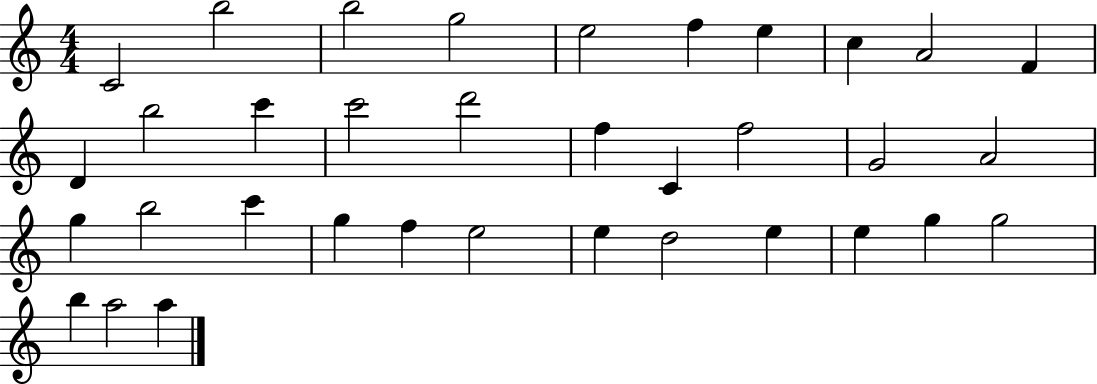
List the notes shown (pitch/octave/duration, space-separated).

C4/h B5/h B5/h G5/h E5/h F5/q E5/q C5/q A4/h F4/q D4/q B5/h C6/q C6/h D6/h F5/q C4/q F5/h G4/h A4/h G5/q B5/h C6/q G5/q F5/q E5/h E5/q D5/h E5/q E5/q G5/q G5/h B5/q A5/h A5/q